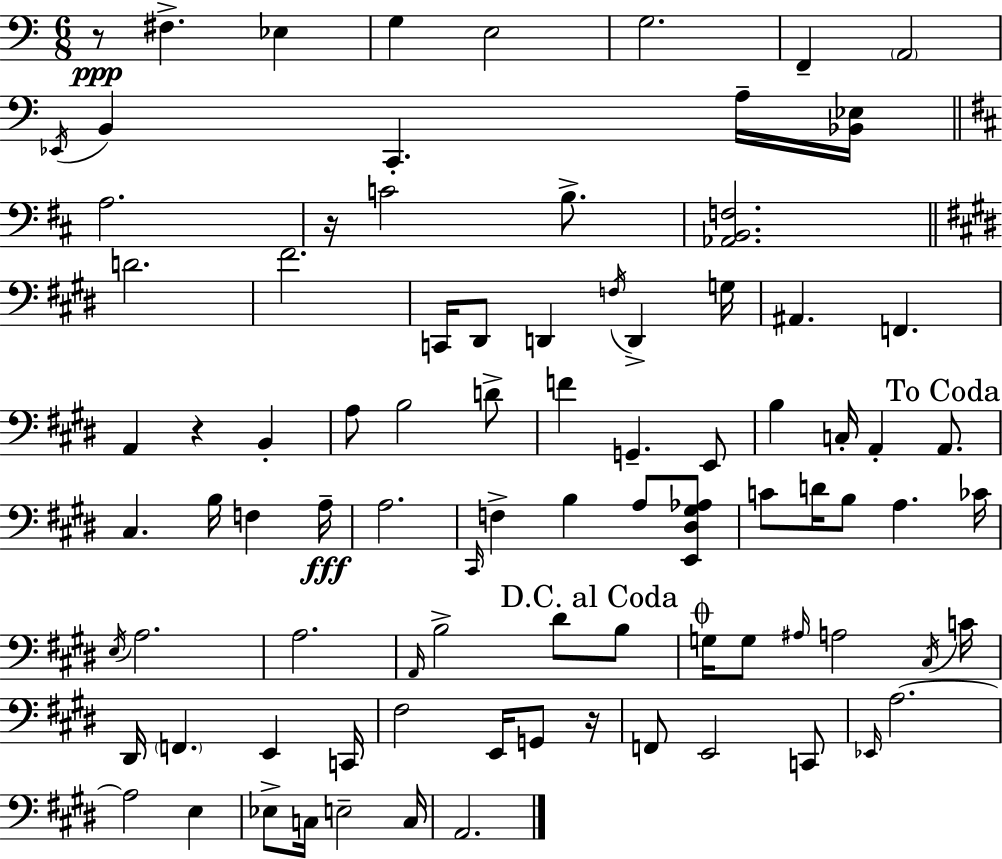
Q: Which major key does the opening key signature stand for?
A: C major